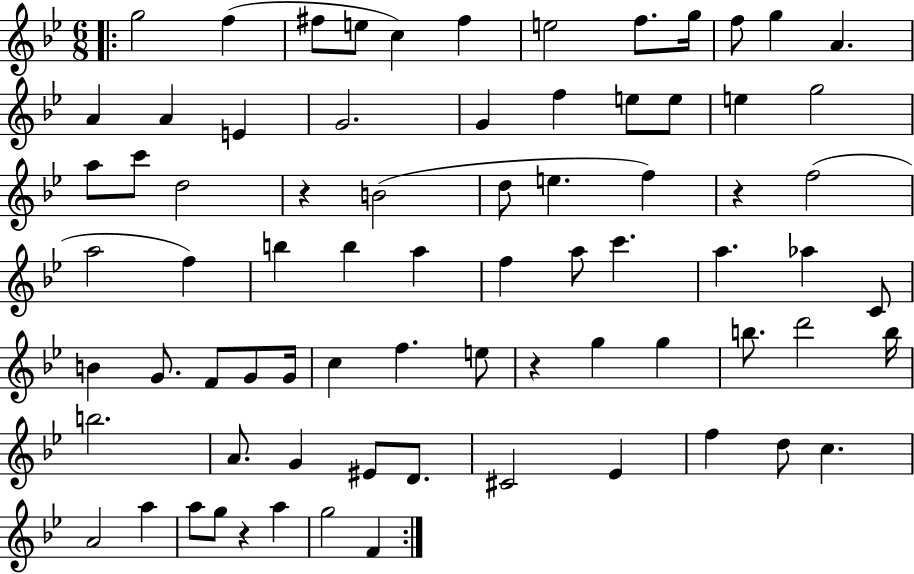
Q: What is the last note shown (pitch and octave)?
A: F4